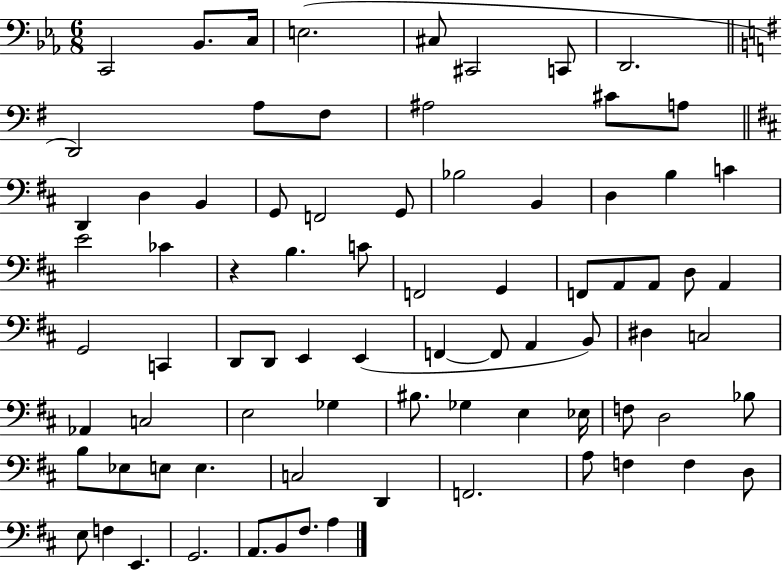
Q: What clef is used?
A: bass